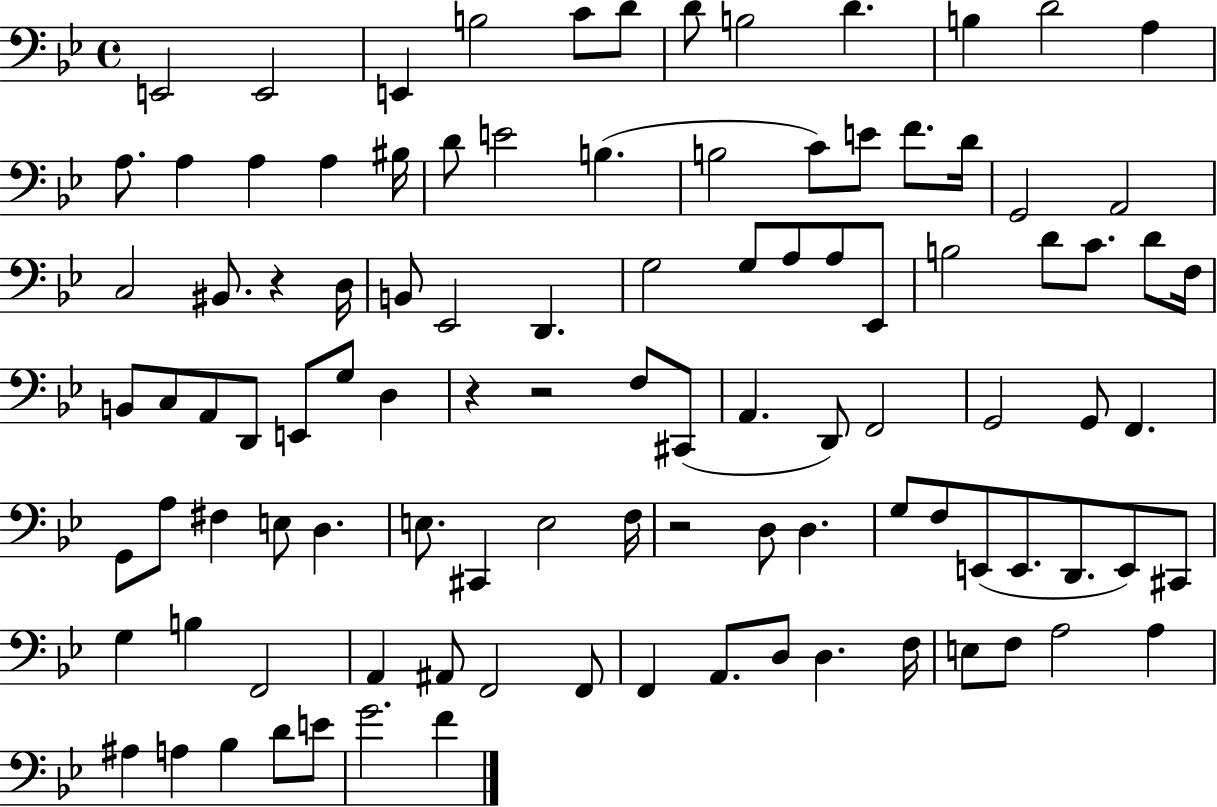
X:1
T:
M:C
L:1/8
K:Bb clef=bass
=E,,4 =E,,4 | =E,,2 =B,4 C D | D =B,4 D3 | =B,2 D4 A,2 |
A,3/2 A,2 A,2 A,2 ^B,/2 | D =E4 (=B,3 | =B,4 C) =E F3/2 D/2 | G,,4 A,,4 |
C,4 ^B,,3/2 z2 D,/2 | =B,, E,,4 D,,3 | G,4 G, A, A, E,, | =B,4 D C3/2 D F,/2 |
=B,, C, A,, D,, =E,, G, D,2 | z2 z4 F, (^C,, | A,,3 D,,) F,,4 | G,,4 G,, F,,3 |
G,, A, ^F,2 =E, D,3 | =E,3/2 ^C,,2 =E,4 F,/2 | z4 D, D,3 | G, F, (=E,, =E,,3/2 D,,3/2 =E,,) ^C,, |
G,2 =B,2 F,,4 | A,,2 ^A,, F,,4 F,, | F,,2 A,,3/2 D, D,3 F,/2 | =E, F, A,4 A,2 |
^A,2 =A,2 B,2 D =E | G6 F2 |]